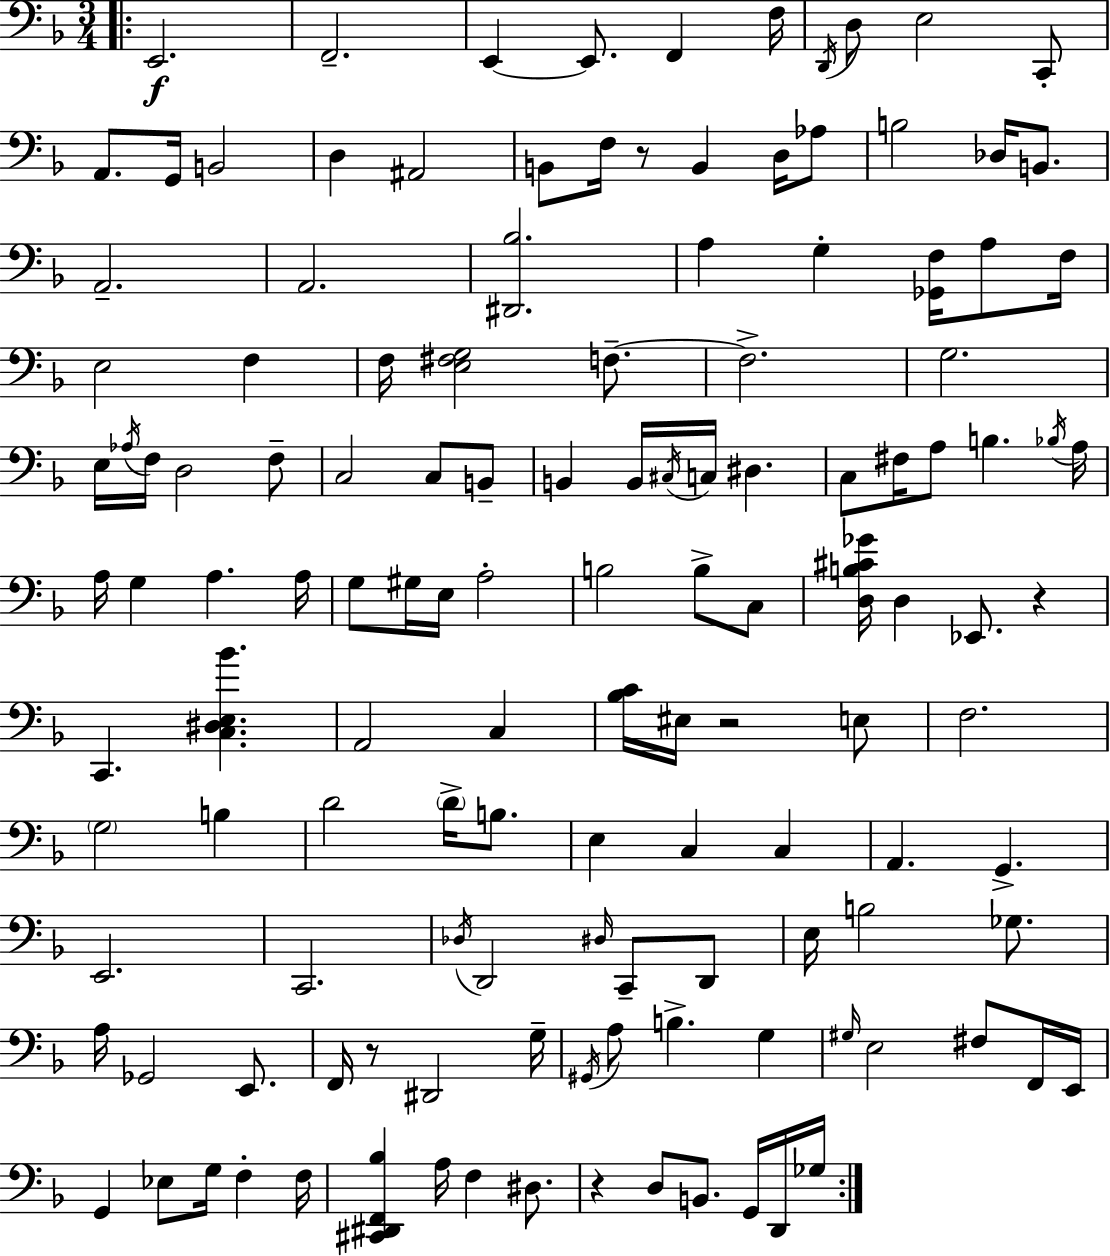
{
  \clef bass
  \numericTimeSignature
  \time 3/4
  \key d \minor
  \repeat volta 2 { \bar ".|:" e,2.\f | f,2.-- | e,4~ e,8. f,4 f16 | \acciaccatura { d,16 } d8 e2 c,8-. | \break a,8. g,16 b,2 | d4 ais,2 | b,8 f16 r8 b,4 d16 aes8 | b2 des16 b,8. | \break a,2.-- | a,2. | <dis, bes>2. | a4 g4-. <ges, f>16 a8 f16 | \break e2 f4 | f16 <e fis g>2 f8.--~ | f2.-> | g2. | \break e16 \acciaccatura { aes16 } f16 d2 f8-- | c2 c8 b,8-- | b,4 b,16 \acciaccatura { cis16 } c16 dis4. | c8 fis16 a8 b4. \acciaccatura { bes16 } a16 | \break a16 g4 a4. a16 | g8 gis16 e16 a2-. | b2 b8-> c8 | <d b cis' ges'>16 d4 ees,8. r4 | \break c,4. <c dis e bes'>4. | a,2 c4 | <bes c'>16 eis16 r2 e8 | f2. | \break \parenthesize g2 b4 | d'2 \parenthesize d'16-> b8. | e4 c4 c4 | a,4. g,4.-> | \break e,2. | c,2. | \acciaccatura { des16 } d,2 \grace { dis16 } c,8-- d,8 | e16 b2 ges8. | \break a16 ges,2 e,8. | f,16 r8 dis,2 g16-- | \acciaccatura { gis,16 } a8 b4.-> g4 | \grace { gis16 } e2 fis8 f,16 e,16 | \break g,4 ees8 g16 f4-. f16 | <cis, dis, f, bes>4 a16 f4 dis8. | r4 d8 b,8. g,16 d,16 ges16 | }
}